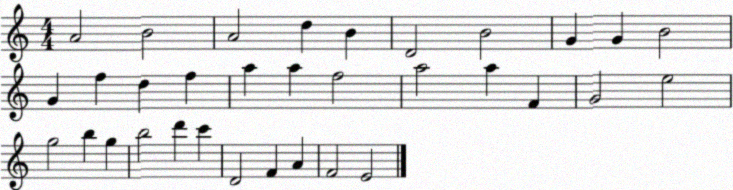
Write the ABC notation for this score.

X:1
T:
M:4/4
L:1/8
K:C
A4 B4 | A4 d2 B2 | D4 B4 | G2 G2 B4 |
G2 f2 d2 f2 | a2 a2 f4 | a4 a2 F2 | G4 e4 |
g4 b2 g2 | b4 d'2 c'2 | D4 F2 A2 | F4 E4 |]